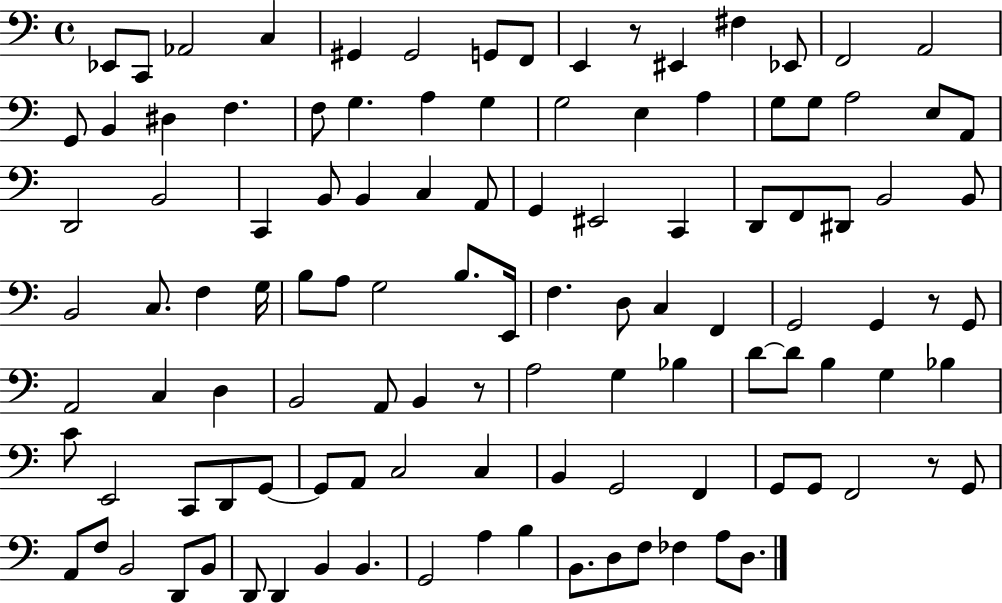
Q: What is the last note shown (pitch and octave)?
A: D3